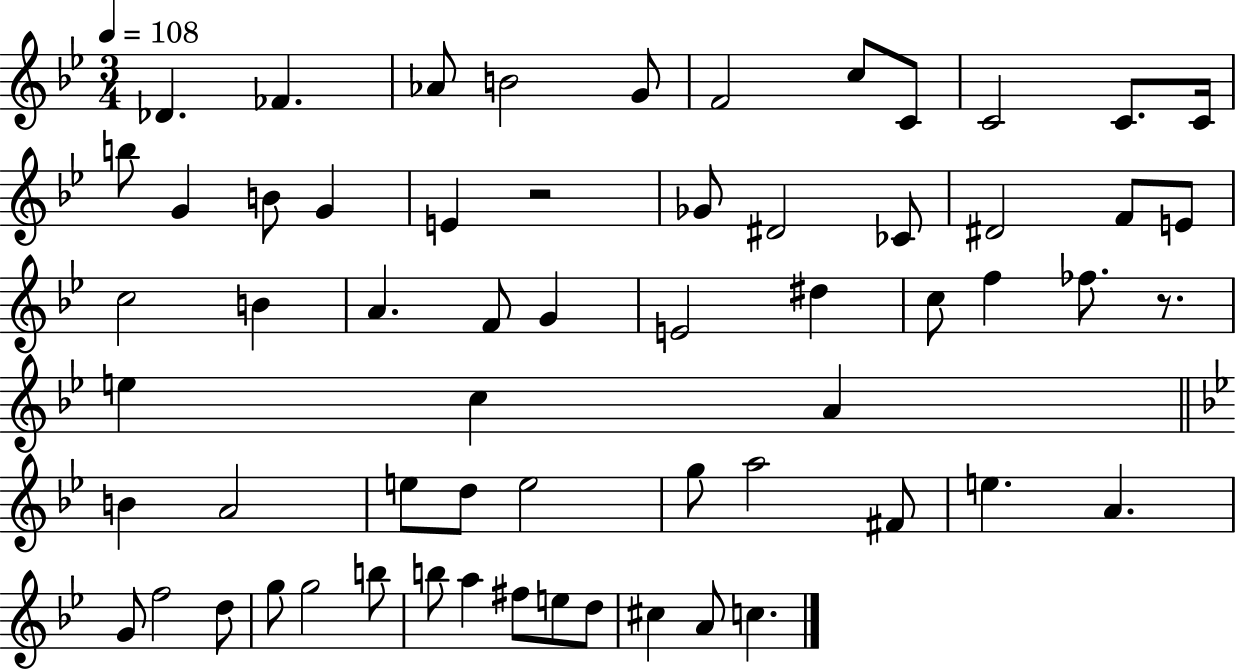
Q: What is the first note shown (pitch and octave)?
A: Db4